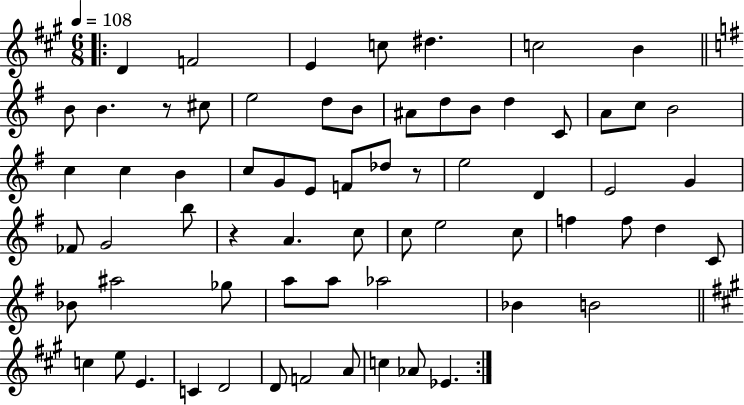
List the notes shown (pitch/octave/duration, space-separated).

D4/q F4/h E4/q C5/e D#5/q. C5/h B4/q B4/e B4/q. R/e C#5/e E5/h D5/e B4/e A#4/e D5/e B4/e D5/q C4/e A4/e C5/e B4/h C5/q C5/q B4/q C5/e G4/e E4/e F4/e Db5/e R/e E5/h D4/q E4/h G4/q Fb4/e G4/h B5/e R/q A4/q. C5/e C5/e E5/h C5/e F5/q F5/e D5/q C4/e Bb4/e A#5/h Gb5/e A5/e A5/e Ab5/h Bb4/q B4/h C5/q E5/e E4/q. C4/q D4/h D4/e F4/h A4/e C5/q Ab4/e Eb4/q.